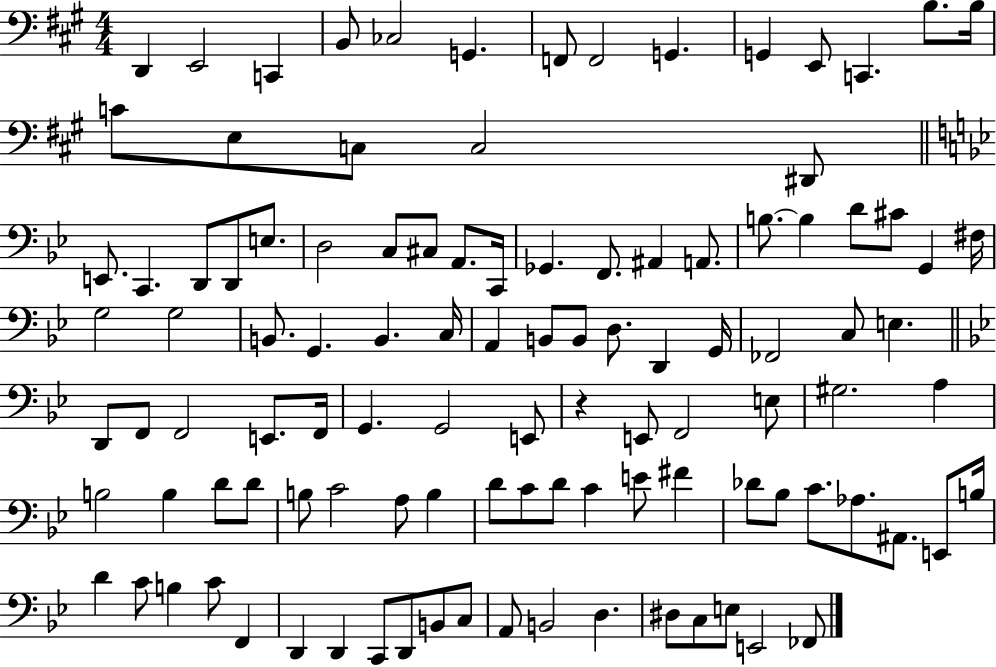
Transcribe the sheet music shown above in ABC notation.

X:1
T:
M:4/4
L:1/8
K:A clef=bass
D,,2 E,,4 =C,,2 | B,, _C,4 =G,,3 | =F,, =F,,4 =G,,3 | =G,,2 E,, =C,,3 B,3/2 B,/2 |
=C E, =C, =C,4 ^D,, ||
K:Bb clef=bass
=E,,3/2 C,,3 D,, D,, =E,3/2 | D,4 C, ^C, A,,3/2 =C,,/2 | _G,,3 F,,3/2 ^A,,2 =A,,3/2 | =B,3/2- =B,2 D ^C G,,2 ^F,/2 |
G,4 G,4 | =B,,3/2 G,,3 =B,,3 C,/2 | A,,2 =B,, =B,, D,3/2 D,,2 G,,/2 | _F,,4 C, =E,3 ||
K:Bb clef=bass
D,, F,, F,,4 =E,,3/2 F,,/2 | G,,3 G,,4 =E,, | z2 =E,, F,,4 =E, | ^G,6 A,2 |
=B,4 =B,2 D D | =B, C4 A, =B,2 | D C D C2 =E ^F2 | _D B, C3/2 _A,3/2 ^A,,3/2 =E,, =B,/2 |
D2 C =B,2 C F,,2 | D,,2 D,,2 C,, D,, =B,, C, | A,, =B,,4 D,3 | ^D, C, =E, =E,,4 _F,, |]